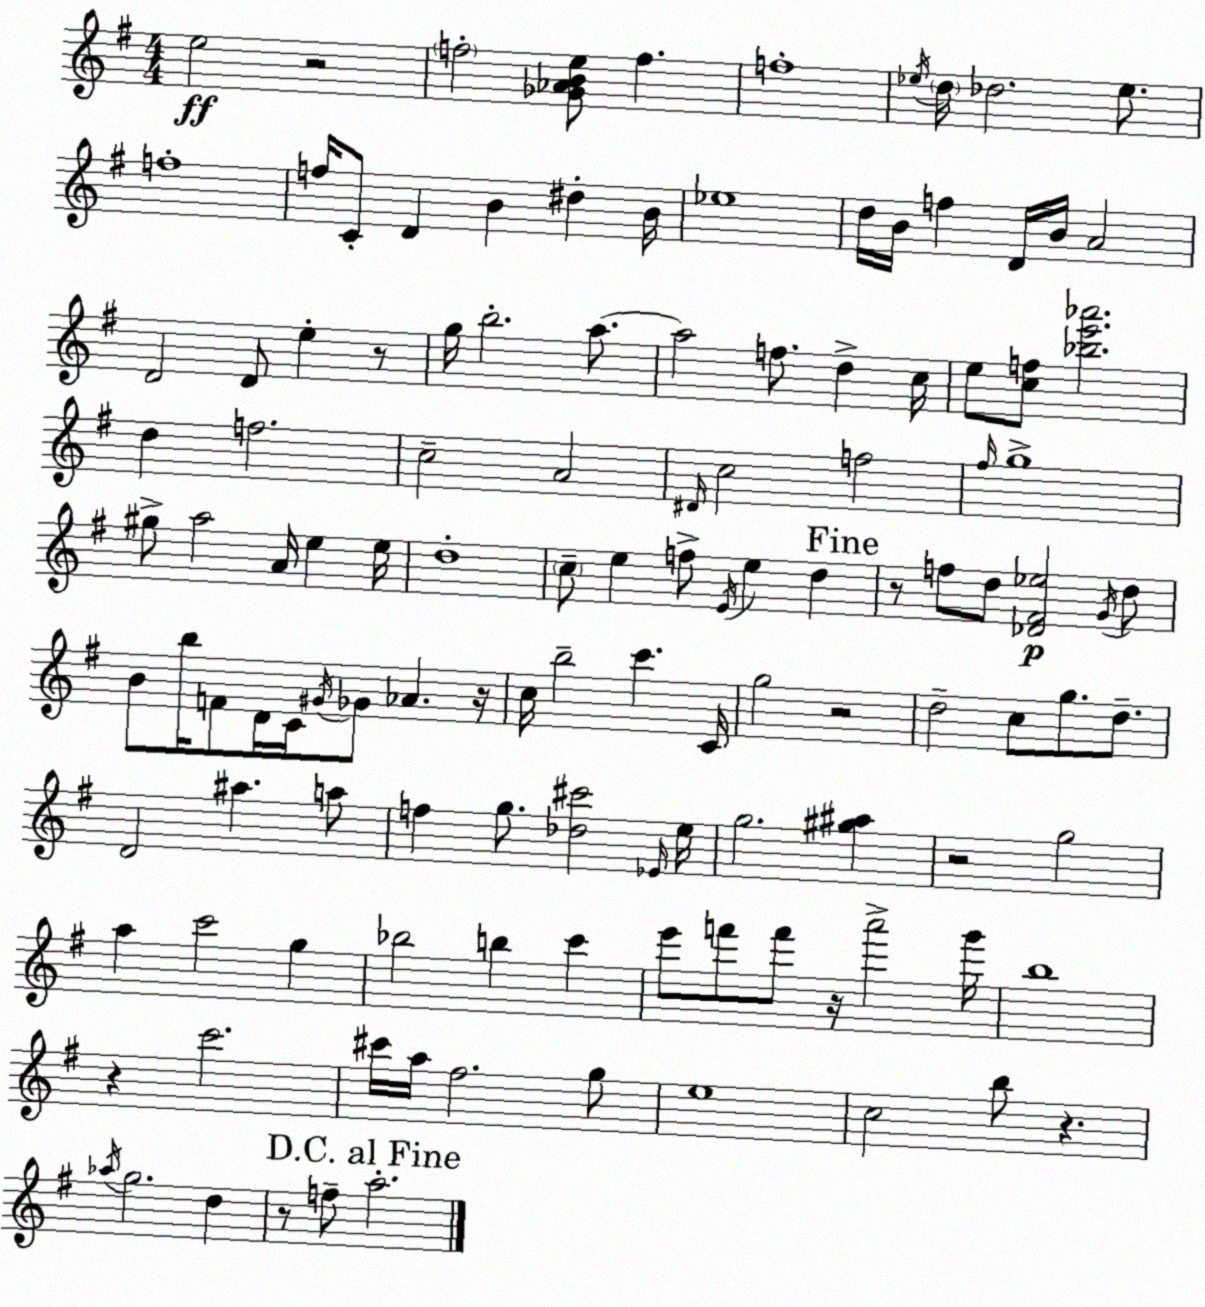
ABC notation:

X:1
T:
M:4/4
L:1/8
K:Em
!ff!e4 z4 | .=f4 [_G_ABe] =f3 | .=f8 | {/_e/2} d/2 _d6 _e3/2 |
.=f8 | =f/2 .C D2 B2 .^d2 B/2 | _e8 | d/2 B/2 =f2 D/2 B/2 A4 |
D4 D .e2 z | g/2 .b6 a3/2- | a4 =f3/2 !accent!d2 c/2 | e [c=f] [_be'_a']6 |
d2 =f6 | !tenuto!c4 A4 | {^D/2} c4 =f4 | {f/2} !accent!g8 |
!accent!^g a4 A/2 e2 e/2 | .d8 | !tenuto!c e2 !accent!=f {/E/2} e2 d2 "^Fine"| z =f d !p![_D^F_e]4 {/G/2} =d |
B b/2 =F D/2 C/2 {/^G/2} _G _A3 z/2 | c/2 !tenuto!b4 c'3 C/2 | g4 z4 | !tenuto!d4 c g3/2 !tenuto!d3/2 |
D4 ^a3 =a | =f2 g3/2 [_d^c']4 {_E/2} =e/2 | g6 [^g^a]2 | z4 g4 |
a2 c'4 g2 | _b4 =b2 c'2 | e' =f' =f' z/2 !accent!a'4 g'/2 | b8 |
z2 c'6 | ^c'/2 a/2 f6 g | e8 | c4 b z3 |
{/_a/2} g6 d2 | z !tenuto!=f .a6 "^D.C. al Fine"|]